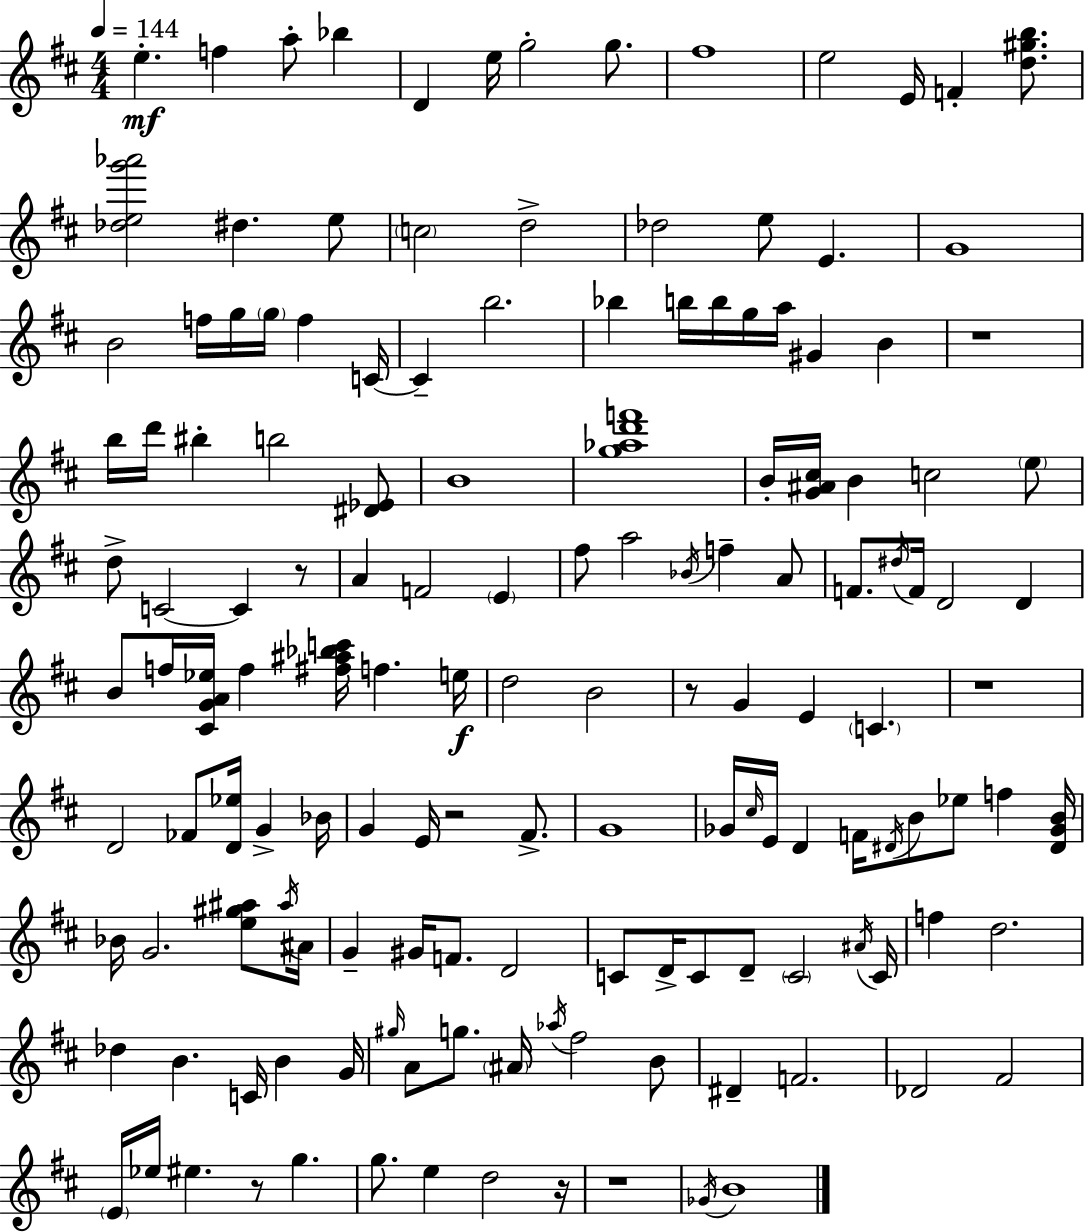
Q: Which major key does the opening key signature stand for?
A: D major